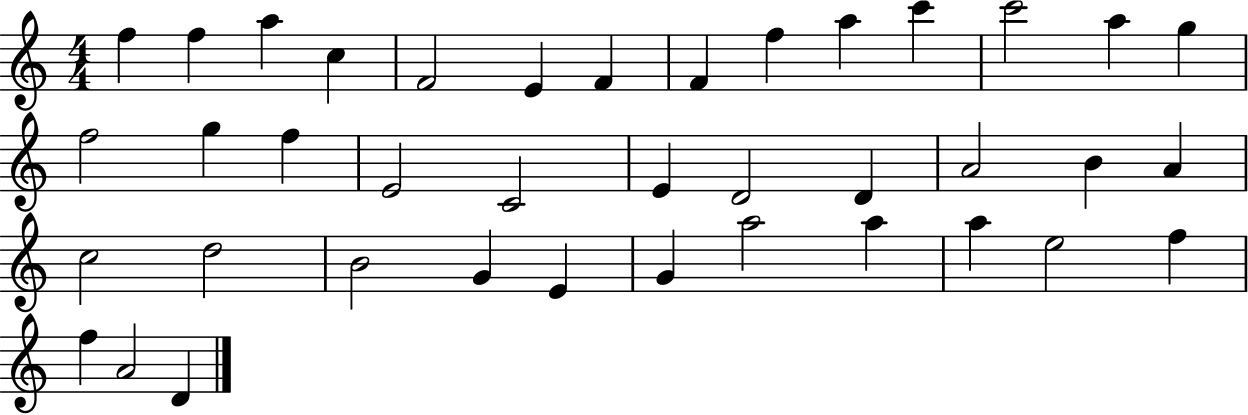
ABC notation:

X:1
T:
M:4/4
L:1/8
K:C
f2 f2 a2 c2 | F4 E2 F2 | F2 f2 a2 c'2 | c'4 a2 g2 |
f4 g2 f2 | E4 C4 | E2 D4 D2 | A4 B2 A2 |
c4 d4 | B4 G2 E2 | G2 a4 a2 | a2 e4 f2 |
f2 A4 D2 |]